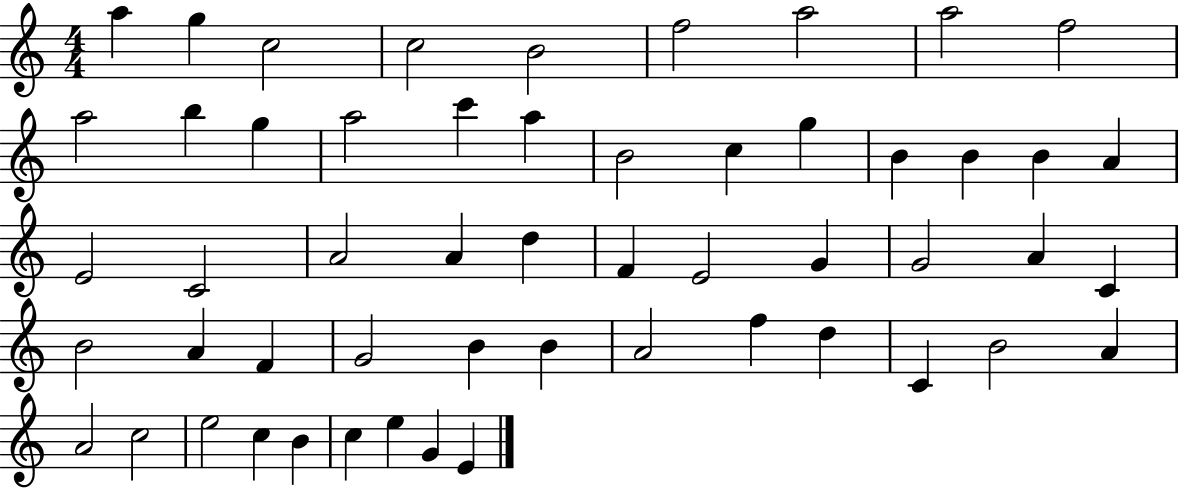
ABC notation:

X:1
T:
M:4/4
L:1/8
K:C
a2 g2 c4 | c4 B4 | f4 a4 | a4 f4 |
a4 b2 g2 | a4 c'2 a2 | B4 c2 g2 | B2 B2 B2 A2 |
E4 C4 | A4 A2 d2 | F2 E4 G2 | G4 A2 C2 |
B4 A2 F2 | G4 B2 B2 | A4 f2 d2 | C2 B4 A2 |
A4 c4 | e4 c2 B2 | c2 e2 G2 E2 |]